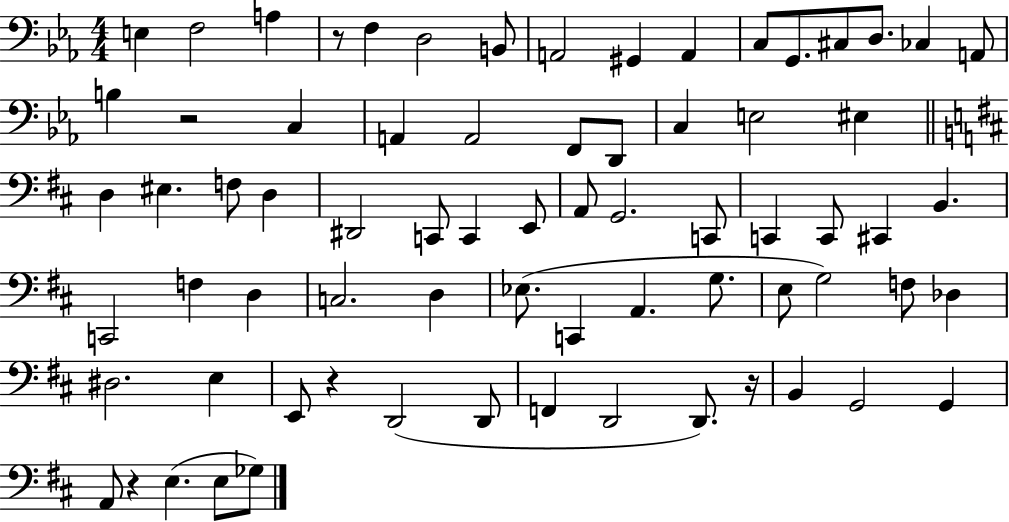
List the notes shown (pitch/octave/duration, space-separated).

E3/q F3/h A3/q R/e F3/q D3/h B2/e A2/h G#2/q A2/q C3/e G2/e. C#3/e D3/e. Cb3/q A2/e B3/q R/h C3/q A2/q A2/h F2/e D2/e C3/q E3/h E#3/q D3/q E#3/q. F3/e D3/q D#2/h C2/e C2/q E2/e A2/e G2/h. C2/e C2/q C2/e C#2/q B2/q. C2/h F3/q D3/q C3/h. D3/q Eb3/e. C2/q A2/q. G3/e. E3/e G3/h F3/e Db3/q D#3/h. E3/q E2/e R/q D2/h D2/e F2/q D2/h D2/e. R/s B2/q G2/h G2/q A2/e R/q E3/q. E3/e Gb3/e